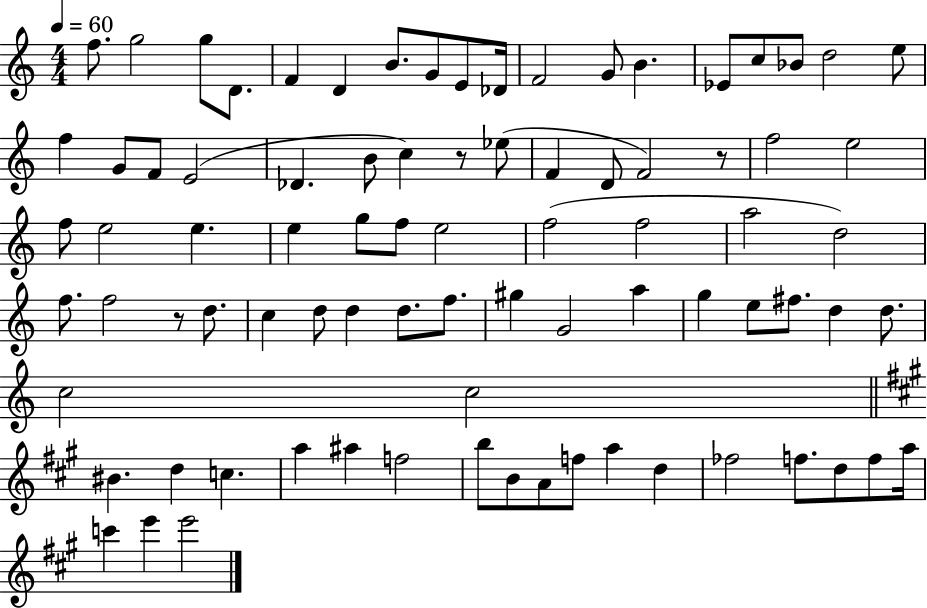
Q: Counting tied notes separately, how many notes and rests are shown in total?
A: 83